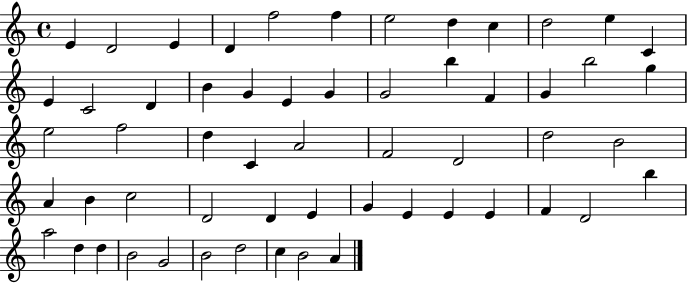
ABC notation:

X:1
T:
M:C
L:1/8
K:C
E2 D4 E2 | D2 f4 f2 | e4 d2 c2 | d4 e2 C2 |
E2 C4 D2 | B2 G2 E2 G2 | G4 b2 F2 | G2 b4 g2 |
e4 f4 | d2 C2 A4 | F4 D4 | d4 B4 |
A2 B2 c4 | D4 D2 E2 | G2 E2 E2 E2 | F2 D4 b2 |
a4 d2 d2 | B4 G4 | B4 d4 | c2 B4 A2 |]